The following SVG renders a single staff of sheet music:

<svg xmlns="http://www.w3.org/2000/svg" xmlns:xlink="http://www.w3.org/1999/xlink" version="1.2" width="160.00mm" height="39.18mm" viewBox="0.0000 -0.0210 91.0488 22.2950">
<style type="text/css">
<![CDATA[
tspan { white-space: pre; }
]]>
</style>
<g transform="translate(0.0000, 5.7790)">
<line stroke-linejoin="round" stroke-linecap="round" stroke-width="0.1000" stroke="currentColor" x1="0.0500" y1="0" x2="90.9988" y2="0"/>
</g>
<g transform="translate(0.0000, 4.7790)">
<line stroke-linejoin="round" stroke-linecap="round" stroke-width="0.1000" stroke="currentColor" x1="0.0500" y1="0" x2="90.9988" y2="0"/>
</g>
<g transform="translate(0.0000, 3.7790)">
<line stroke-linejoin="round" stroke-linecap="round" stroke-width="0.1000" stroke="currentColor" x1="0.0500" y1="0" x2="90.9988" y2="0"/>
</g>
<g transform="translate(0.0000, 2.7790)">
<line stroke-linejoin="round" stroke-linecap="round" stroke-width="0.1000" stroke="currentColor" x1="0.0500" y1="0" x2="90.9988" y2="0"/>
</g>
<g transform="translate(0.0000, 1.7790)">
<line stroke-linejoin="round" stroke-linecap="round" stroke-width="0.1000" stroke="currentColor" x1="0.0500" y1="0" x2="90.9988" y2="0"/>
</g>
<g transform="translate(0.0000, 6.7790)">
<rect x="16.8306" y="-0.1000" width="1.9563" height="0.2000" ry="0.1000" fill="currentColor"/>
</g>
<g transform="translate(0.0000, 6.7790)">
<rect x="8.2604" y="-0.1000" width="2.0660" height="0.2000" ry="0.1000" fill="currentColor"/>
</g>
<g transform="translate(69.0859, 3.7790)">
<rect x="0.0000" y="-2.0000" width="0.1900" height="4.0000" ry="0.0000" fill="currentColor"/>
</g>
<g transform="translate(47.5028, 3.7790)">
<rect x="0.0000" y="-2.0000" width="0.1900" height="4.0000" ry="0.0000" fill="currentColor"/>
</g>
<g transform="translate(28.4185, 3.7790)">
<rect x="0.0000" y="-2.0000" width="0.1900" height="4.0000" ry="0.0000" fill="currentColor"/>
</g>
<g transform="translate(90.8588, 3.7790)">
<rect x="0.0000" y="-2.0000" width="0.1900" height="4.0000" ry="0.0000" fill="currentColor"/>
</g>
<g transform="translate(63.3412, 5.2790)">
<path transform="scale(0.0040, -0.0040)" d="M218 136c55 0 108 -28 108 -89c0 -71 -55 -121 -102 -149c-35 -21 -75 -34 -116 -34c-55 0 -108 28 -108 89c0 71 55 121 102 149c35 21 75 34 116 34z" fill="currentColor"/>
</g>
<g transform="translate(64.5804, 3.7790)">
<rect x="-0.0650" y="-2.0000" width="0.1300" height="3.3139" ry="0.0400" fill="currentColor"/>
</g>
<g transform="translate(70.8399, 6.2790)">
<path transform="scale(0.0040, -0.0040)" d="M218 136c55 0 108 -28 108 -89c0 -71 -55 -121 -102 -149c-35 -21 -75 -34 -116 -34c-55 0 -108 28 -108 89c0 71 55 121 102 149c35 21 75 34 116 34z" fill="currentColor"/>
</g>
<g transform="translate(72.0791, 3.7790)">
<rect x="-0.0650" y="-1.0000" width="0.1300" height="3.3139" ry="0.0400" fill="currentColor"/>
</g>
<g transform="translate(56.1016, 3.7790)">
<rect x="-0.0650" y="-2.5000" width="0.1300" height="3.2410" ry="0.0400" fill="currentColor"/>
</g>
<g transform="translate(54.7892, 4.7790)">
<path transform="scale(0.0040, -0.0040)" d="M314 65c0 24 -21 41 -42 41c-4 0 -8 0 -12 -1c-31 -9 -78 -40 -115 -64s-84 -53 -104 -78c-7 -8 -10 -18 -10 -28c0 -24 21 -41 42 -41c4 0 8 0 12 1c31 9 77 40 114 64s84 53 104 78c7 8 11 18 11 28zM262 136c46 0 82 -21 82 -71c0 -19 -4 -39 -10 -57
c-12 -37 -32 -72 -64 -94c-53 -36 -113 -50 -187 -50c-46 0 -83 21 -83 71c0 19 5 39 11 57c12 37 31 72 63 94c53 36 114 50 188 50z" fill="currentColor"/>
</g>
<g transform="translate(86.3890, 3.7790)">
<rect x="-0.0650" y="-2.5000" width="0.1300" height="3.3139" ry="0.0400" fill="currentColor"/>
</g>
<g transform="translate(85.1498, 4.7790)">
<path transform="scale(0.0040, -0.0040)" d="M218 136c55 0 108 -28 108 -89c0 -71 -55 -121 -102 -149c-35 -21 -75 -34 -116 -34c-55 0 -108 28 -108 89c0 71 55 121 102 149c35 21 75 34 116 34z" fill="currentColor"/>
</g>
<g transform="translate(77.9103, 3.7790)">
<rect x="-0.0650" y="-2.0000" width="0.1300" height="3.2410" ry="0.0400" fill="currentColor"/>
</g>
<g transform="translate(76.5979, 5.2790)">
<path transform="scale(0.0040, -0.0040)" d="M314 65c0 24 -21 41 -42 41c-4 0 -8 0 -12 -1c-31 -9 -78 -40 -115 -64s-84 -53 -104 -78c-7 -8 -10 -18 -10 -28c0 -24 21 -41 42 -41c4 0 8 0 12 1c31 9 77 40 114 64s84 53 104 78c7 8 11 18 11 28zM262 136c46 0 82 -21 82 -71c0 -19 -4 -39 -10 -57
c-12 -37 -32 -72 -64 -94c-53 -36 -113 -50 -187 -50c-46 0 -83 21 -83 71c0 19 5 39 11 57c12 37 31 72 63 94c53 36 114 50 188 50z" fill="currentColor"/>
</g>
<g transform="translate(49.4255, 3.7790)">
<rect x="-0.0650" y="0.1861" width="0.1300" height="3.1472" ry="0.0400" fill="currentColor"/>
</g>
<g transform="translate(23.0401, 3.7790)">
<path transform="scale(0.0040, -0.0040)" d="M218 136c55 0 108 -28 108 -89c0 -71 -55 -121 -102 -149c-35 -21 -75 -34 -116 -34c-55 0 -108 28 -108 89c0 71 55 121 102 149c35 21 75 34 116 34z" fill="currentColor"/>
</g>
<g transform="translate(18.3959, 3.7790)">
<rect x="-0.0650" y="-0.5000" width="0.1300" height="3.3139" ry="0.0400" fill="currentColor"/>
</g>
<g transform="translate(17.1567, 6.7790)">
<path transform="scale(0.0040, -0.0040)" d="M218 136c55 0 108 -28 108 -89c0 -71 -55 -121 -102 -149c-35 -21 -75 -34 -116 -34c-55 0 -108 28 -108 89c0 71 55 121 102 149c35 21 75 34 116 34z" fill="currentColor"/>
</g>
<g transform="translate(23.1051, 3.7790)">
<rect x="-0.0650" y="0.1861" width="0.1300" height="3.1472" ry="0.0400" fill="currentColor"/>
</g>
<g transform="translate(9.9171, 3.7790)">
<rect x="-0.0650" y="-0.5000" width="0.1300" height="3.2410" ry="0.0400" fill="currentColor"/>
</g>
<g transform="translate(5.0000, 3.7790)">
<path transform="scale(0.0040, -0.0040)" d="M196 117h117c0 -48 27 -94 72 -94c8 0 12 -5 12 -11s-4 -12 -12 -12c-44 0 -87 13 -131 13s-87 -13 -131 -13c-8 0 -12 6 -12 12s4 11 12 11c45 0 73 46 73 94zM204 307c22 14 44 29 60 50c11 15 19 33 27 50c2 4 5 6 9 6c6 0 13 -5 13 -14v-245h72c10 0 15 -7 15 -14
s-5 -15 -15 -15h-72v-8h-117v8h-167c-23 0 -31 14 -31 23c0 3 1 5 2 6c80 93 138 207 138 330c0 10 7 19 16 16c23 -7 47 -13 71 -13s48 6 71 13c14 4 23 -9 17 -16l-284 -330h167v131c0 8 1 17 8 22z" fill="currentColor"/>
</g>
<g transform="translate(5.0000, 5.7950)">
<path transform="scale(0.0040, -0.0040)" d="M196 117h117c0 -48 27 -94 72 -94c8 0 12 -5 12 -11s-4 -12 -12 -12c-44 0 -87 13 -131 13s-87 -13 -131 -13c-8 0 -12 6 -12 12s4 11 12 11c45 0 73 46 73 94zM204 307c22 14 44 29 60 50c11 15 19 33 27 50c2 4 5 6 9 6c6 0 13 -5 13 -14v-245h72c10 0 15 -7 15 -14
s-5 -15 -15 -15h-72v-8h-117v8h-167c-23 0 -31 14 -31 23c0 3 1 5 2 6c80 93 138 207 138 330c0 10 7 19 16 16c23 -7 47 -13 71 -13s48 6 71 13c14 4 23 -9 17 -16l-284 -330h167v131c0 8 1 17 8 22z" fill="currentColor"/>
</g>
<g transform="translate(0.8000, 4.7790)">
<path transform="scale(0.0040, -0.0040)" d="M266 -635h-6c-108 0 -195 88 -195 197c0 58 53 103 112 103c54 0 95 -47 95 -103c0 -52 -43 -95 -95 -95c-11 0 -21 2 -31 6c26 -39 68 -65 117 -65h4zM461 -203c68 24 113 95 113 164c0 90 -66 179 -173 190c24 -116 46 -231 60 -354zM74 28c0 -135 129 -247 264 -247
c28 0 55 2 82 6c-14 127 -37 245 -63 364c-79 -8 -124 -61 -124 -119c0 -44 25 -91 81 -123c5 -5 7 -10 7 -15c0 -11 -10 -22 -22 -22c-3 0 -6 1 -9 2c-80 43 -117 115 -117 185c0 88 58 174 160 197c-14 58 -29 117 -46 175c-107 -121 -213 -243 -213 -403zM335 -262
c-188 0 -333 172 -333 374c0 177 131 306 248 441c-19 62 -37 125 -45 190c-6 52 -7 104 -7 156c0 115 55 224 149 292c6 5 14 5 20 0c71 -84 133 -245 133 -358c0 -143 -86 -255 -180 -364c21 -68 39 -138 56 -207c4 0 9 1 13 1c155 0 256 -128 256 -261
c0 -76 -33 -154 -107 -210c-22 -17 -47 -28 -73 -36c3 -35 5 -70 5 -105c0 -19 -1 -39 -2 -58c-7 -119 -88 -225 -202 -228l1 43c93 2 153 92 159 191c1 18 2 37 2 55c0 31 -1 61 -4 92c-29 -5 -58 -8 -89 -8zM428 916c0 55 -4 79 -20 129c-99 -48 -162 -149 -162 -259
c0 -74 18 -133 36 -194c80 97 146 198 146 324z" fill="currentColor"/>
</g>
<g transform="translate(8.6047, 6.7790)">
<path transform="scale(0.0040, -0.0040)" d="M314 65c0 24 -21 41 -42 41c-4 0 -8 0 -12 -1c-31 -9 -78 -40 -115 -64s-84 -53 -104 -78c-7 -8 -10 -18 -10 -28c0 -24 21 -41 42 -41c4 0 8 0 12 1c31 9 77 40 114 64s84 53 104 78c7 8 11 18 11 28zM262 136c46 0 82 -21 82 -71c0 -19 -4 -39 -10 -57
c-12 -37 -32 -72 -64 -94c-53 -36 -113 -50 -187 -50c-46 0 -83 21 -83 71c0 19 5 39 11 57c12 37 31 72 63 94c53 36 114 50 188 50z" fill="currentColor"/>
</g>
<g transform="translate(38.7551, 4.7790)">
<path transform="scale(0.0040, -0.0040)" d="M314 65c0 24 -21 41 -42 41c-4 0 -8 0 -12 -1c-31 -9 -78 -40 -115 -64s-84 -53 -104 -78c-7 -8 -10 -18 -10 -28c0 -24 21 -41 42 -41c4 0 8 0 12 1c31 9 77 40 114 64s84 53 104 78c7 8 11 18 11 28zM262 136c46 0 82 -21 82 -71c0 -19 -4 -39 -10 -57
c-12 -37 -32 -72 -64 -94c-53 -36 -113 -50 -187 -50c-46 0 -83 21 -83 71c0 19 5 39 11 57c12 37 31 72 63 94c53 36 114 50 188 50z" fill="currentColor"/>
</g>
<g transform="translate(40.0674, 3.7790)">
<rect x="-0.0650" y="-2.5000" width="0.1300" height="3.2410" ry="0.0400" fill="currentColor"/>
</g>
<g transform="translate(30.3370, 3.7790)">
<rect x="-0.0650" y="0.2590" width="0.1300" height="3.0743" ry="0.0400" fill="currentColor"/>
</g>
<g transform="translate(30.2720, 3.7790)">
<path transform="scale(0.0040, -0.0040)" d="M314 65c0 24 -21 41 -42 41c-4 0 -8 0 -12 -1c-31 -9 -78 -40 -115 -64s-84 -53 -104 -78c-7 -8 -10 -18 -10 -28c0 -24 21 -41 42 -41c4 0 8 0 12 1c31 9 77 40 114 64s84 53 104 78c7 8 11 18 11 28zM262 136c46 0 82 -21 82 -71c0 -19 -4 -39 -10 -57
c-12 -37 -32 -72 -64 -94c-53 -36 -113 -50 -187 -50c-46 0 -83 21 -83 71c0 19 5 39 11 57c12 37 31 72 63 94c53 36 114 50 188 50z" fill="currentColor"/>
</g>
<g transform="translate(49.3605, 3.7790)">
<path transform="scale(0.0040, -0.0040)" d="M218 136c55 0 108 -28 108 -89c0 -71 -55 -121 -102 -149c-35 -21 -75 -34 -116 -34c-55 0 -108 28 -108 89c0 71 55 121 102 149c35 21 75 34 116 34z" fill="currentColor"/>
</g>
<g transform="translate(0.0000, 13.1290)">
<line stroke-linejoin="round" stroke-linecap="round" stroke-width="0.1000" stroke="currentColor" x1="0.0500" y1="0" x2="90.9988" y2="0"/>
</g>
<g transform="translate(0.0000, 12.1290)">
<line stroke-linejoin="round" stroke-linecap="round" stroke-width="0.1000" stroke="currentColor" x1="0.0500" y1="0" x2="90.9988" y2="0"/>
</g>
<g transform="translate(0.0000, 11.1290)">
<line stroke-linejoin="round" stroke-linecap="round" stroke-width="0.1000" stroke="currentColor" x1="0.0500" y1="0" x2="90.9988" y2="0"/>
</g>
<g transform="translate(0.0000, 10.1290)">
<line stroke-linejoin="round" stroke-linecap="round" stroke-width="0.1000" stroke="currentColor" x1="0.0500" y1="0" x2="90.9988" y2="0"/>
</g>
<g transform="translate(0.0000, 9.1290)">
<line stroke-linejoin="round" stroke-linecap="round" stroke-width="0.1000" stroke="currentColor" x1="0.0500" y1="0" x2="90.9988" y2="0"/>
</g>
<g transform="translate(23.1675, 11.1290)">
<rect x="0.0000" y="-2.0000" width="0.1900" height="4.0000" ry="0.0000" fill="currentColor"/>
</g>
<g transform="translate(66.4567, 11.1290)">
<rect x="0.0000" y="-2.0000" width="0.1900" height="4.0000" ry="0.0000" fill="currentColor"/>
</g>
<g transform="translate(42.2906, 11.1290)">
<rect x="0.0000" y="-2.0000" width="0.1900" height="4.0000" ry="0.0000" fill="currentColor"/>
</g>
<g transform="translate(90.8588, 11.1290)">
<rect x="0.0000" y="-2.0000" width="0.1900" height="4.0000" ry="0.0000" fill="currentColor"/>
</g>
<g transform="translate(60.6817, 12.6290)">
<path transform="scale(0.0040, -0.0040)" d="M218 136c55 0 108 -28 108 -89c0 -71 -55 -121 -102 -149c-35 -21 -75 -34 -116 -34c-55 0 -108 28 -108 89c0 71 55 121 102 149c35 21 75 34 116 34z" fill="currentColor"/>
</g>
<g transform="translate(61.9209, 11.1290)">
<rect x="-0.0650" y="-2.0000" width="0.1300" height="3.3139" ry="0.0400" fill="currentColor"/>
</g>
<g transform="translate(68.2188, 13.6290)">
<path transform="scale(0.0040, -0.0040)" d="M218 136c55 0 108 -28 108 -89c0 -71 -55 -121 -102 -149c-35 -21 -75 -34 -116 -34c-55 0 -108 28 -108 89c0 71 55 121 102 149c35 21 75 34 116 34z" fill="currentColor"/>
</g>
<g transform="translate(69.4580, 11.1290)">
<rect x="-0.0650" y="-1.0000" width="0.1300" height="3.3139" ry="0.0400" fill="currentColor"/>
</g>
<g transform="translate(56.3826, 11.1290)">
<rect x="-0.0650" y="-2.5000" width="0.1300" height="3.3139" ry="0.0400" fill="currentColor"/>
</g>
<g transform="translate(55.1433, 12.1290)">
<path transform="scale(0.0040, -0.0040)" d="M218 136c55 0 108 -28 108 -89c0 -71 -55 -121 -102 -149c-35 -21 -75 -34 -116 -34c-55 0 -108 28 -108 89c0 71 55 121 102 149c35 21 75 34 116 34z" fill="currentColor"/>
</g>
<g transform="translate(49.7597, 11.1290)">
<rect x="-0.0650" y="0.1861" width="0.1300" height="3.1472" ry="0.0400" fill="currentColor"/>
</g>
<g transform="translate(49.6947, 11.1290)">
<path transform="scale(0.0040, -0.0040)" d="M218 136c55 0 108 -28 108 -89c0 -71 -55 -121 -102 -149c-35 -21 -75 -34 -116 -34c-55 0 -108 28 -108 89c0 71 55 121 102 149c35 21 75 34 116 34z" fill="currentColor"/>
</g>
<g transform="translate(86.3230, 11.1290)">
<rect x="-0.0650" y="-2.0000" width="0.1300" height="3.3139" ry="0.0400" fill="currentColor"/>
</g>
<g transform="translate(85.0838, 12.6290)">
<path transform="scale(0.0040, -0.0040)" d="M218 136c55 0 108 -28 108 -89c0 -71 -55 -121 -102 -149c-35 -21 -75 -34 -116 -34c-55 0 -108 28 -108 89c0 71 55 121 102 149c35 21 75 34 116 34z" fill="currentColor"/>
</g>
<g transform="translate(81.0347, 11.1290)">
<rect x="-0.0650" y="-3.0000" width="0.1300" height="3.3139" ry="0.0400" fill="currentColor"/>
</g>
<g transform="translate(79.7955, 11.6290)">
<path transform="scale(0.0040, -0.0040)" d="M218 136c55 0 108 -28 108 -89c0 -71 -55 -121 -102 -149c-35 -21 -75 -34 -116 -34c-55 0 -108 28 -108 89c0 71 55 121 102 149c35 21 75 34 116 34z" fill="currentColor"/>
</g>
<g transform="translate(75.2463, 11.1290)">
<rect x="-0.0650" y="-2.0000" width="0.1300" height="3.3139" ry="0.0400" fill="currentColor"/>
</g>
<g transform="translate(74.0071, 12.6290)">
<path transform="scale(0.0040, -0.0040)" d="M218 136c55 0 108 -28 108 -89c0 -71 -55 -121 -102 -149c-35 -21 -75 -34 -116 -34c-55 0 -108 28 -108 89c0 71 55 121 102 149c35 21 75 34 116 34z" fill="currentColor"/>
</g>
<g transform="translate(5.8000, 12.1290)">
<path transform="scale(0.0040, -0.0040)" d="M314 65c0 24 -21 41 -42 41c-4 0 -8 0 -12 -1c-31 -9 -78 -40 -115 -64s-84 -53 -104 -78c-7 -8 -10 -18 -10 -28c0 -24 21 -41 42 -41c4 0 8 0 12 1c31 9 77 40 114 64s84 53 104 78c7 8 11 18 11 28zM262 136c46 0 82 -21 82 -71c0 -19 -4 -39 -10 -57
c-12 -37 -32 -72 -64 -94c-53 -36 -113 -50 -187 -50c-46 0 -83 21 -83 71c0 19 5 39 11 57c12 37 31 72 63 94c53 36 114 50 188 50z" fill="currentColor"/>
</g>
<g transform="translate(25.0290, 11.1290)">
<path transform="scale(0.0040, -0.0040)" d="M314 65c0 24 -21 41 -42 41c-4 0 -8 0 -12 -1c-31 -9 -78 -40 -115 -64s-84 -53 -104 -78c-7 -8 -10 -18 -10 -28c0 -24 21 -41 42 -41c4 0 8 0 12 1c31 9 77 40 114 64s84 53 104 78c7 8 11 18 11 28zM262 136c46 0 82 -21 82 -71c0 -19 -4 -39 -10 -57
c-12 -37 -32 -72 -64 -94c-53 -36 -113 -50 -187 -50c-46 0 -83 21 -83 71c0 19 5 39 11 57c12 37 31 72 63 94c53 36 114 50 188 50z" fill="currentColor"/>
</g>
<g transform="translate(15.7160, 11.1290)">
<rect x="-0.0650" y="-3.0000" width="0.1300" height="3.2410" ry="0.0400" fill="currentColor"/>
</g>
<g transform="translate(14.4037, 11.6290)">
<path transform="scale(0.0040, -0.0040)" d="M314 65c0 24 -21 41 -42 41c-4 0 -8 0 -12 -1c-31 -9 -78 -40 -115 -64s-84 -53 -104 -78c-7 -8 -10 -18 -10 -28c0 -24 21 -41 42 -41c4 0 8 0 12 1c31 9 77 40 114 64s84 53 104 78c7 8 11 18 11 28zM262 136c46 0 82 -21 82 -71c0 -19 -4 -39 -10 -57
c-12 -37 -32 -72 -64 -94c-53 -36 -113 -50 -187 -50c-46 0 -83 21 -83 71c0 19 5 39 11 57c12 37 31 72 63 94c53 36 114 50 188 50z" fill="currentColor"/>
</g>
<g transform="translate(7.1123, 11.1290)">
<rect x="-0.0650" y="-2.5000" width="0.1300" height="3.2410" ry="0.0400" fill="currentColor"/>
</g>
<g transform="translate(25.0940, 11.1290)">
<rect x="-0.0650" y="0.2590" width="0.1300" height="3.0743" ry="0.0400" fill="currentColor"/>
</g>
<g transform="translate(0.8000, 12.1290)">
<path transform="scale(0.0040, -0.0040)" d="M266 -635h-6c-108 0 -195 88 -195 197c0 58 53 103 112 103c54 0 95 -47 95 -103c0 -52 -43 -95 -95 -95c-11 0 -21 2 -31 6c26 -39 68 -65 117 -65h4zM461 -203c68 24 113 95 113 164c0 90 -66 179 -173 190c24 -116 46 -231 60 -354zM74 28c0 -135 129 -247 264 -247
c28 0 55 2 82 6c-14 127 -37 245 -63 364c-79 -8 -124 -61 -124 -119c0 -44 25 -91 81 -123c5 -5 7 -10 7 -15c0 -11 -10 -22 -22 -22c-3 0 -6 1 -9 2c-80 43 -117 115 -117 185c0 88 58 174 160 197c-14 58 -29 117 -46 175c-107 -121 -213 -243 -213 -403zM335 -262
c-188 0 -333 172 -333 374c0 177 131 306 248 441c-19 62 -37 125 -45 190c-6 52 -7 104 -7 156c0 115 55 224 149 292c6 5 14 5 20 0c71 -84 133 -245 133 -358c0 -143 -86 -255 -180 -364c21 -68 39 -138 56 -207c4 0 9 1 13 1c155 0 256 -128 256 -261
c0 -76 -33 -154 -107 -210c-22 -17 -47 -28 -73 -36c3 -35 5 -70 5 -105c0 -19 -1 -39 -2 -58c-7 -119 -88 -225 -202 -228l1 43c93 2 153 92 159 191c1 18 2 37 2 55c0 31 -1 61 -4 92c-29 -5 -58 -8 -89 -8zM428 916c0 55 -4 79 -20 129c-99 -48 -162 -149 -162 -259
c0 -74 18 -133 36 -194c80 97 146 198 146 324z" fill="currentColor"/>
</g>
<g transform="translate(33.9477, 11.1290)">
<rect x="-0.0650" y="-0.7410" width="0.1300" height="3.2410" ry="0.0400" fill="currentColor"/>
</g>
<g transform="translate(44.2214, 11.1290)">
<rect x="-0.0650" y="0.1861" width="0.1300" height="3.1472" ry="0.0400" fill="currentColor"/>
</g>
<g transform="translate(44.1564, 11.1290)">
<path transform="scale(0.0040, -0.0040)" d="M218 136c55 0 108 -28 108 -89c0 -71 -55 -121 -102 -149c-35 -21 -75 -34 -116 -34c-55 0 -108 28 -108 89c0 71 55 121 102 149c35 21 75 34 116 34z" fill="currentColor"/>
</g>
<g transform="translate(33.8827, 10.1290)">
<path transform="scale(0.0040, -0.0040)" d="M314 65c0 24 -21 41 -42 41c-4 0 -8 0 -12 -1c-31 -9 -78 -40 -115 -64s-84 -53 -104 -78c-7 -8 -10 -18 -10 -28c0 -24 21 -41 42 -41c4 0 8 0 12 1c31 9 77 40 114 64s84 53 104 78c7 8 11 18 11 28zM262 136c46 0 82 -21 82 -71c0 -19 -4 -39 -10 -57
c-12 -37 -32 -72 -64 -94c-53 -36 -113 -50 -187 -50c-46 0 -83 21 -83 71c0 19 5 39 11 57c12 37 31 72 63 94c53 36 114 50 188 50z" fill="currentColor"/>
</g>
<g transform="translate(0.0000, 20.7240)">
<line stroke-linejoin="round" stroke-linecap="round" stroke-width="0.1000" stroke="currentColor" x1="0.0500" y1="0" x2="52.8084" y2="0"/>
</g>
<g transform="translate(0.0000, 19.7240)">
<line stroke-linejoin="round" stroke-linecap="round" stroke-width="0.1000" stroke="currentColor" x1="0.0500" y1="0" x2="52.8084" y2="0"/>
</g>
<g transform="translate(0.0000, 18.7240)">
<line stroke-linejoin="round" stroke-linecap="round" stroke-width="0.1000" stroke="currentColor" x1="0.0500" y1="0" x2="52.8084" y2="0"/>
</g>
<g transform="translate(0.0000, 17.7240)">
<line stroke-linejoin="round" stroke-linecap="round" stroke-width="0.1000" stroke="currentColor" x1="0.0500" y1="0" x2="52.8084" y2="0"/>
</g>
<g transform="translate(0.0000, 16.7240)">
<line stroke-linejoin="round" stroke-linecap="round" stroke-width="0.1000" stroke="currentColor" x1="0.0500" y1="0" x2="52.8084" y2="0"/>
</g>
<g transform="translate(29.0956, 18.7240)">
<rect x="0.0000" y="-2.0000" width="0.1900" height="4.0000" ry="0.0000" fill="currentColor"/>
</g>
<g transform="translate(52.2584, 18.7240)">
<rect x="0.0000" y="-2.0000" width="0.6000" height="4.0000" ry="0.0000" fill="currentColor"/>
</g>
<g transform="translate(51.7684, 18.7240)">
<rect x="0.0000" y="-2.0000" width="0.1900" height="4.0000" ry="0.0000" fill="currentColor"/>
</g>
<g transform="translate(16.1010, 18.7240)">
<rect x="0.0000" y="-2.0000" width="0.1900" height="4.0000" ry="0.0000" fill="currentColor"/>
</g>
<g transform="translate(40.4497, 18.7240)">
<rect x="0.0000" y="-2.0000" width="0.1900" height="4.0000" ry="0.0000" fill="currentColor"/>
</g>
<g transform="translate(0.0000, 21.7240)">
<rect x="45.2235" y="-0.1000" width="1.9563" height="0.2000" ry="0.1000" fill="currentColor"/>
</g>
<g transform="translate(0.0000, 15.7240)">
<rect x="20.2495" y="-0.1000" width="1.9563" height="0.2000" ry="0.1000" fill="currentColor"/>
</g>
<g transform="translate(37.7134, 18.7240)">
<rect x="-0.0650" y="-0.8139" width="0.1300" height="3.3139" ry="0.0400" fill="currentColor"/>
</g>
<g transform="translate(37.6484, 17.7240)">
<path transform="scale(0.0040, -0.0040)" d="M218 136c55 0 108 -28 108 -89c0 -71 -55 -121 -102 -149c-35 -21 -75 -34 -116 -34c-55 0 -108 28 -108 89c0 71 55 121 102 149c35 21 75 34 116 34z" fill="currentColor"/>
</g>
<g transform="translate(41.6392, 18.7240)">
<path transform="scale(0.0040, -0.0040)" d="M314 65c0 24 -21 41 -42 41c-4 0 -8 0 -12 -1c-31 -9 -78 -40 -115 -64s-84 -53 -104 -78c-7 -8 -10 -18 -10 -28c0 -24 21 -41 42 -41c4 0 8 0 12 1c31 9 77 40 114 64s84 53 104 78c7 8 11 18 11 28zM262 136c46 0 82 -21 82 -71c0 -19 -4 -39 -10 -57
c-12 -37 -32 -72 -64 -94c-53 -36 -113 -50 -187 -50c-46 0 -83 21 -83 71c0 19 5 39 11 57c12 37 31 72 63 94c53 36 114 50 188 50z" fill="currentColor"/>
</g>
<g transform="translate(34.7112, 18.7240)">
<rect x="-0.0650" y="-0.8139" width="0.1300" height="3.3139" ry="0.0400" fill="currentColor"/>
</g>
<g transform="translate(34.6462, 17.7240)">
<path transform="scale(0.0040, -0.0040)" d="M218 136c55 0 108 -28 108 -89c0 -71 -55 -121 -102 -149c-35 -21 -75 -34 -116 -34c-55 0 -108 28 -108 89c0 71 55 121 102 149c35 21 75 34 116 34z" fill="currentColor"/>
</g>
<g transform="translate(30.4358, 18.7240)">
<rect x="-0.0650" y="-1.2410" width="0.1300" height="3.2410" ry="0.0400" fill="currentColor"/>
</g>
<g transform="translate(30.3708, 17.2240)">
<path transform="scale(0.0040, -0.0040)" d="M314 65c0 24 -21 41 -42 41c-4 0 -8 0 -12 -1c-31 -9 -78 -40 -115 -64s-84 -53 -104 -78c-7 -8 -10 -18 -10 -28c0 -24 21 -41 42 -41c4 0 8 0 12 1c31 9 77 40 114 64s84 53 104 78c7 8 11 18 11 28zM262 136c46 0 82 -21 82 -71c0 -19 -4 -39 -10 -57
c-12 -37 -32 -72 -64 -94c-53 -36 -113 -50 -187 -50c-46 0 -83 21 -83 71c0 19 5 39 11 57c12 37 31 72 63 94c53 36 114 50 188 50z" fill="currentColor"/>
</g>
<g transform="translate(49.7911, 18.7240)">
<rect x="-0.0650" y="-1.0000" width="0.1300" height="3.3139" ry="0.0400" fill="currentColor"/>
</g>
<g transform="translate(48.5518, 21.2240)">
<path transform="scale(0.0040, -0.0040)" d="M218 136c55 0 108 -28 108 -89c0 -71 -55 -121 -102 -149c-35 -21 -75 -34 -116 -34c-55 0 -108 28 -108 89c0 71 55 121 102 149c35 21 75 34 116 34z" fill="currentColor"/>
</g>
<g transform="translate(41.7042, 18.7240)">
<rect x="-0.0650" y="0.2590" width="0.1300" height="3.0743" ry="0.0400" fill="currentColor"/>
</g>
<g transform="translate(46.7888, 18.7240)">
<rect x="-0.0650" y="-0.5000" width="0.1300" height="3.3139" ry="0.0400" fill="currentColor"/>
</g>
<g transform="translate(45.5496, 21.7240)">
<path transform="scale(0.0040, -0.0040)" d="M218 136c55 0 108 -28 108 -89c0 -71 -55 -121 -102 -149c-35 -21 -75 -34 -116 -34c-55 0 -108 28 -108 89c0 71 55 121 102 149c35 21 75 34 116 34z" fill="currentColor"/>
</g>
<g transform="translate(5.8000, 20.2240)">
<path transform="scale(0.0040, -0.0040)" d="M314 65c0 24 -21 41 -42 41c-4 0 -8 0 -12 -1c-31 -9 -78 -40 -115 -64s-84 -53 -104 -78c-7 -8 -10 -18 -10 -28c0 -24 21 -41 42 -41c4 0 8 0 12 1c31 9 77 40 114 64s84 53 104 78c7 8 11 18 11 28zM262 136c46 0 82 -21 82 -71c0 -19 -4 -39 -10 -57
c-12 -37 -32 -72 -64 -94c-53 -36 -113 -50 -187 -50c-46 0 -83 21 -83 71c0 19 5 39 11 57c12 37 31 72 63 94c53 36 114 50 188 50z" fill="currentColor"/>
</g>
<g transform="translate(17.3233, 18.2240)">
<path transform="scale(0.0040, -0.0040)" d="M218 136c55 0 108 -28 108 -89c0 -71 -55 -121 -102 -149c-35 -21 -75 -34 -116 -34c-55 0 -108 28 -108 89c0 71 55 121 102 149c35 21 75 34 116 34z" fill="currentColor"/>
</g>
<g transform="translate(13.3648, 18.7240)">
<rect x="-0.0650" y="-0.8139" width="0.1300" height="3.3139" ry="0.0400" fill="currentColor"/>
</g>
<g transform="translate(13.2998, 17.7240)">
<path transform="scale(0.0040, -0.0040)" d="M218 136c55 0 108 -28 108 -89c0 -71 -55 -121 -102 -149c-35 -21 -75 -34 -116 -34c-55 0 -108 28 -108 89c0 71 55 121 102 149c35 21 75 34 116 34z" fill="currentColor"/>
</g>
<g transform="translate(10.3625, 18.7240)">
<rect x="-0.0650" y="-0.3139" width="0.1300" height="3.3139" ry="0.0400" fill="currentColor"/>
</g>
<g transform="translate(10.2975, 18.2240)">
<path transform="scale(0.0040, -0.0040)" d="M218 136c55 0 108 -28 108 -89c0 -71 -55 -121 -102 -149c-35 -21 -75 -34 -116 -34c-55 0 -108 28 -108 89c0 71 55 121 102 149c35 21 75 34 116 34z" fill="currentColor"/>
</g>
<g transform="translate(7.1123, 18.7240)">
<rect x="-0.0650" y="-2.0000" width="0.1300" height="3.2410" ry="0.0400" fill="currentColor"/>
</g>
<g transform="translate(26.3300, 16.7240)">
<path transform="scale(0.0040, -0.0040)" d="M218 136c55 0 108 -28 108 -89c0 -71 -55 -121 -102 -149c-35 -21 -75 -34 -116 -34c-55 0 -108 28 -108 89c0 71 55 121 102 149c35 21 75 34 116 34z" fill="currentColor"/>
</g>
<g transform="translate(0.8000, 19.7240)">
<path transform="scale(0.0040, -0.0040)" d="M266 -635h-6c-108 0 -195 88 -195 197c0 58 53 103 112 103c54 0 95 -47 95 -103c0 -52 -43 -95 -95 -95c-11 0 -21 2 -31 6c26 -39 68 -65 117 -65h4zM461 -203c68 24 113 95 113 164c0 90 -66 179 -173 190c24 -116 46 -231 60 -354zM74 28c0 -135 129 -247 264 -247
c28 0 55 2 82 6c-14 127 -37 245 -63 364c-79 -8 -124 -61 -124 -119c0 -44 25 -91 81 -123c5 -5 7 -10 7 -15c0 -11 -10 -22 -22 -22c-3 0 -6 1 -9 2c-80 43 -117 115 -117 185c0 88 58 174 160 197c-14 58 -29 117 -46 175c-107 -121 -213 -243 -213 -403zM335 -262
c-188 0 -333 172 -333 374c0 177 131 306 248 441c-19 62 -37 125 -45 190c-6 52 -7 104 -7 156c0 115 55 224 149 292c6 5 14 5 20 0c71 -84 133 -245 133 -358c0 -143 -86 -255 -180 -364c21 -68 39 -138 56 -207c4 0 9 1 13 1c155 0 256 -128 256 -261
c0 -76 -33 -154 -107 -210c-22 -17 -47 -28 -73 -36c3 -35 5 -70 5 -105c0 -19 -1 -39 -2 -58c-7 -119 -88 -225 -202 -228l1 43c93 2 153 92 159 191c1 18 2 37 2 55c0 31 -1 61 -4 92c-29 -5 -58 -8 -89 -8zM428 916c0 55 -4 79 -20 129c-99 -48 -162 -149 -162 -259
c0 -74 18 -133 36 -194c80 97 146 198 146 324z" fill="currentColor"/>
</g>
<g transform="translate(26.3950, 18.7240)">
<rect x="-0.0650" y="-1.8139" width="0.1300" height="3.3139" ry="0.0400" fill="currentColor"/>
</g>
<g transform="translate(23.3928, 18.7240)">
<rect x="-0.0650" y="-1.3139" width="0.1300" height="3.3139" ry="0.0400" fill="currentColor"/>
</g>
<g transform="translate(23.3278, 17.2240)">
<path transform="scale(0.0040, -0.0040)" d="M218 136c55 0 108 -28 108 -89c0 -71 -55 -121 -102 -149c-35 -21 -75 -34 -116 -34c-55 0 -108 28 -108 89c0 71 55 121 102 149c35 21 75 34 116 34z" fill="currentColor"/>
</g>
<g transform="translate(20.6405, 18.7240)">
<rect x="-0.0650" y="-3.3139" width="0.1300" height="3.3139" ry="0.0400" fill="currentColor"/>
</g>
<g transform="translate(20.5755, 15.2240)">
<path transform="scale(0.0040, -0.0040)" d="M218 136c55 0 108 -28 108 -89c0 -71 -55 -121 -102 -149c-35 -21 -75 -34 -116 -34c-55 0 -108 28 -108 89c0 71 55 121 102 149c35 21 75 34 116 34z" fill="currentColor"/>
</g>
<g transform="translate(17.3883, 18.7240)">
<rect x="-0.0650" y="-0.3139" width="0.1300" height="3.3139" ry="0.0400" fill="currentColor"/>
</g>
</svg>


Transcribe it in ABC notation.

X:1
T:
M:4/4
L:1/8
K:C
C4 C2 B2 | B4 G4 | B2 G4 F2 | D2 F4 G2 |
G4 A4 | B4 d4 | B2 B2 G2 F2 | D2 F2 A2 F2 |
F4 c2 d2 | c2 b2 e2 f2 | e4 d2 d2 | B4 C2 D2 |]